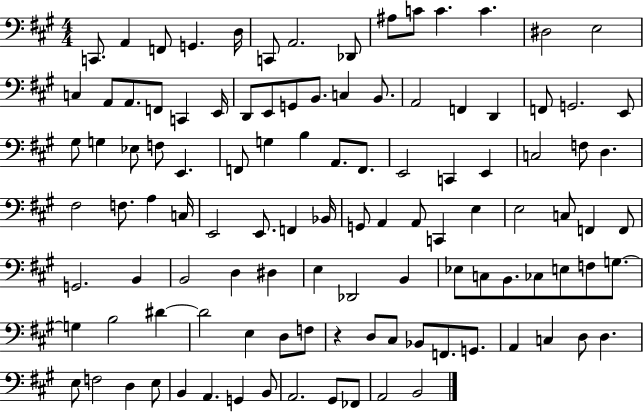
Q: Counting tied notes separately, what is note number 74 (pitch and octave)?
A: Eb3